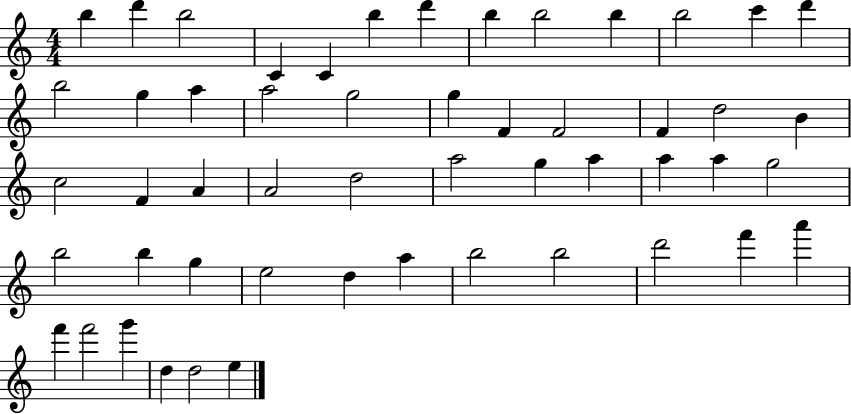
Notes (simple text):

B5/q D6/q B5/h C4/q C4/q B5/q D6/q B5/q B5/h B5/q B5/h C6/q D6/q B5/h G5/q A5/q A5/h G5/h G5/q F4/q F4/h F4/q D5/h B4/q C5/h F4/q A4/q A4/h D5/h A5/h G5/q A5/q A5/q A5/q G5/h B5/h B5/q G5/q E5/h D5/q A5/q B5/h B5/h D6/h F6/q A6/q F6/q F6/h G6/q D5/q D5/h E5/q